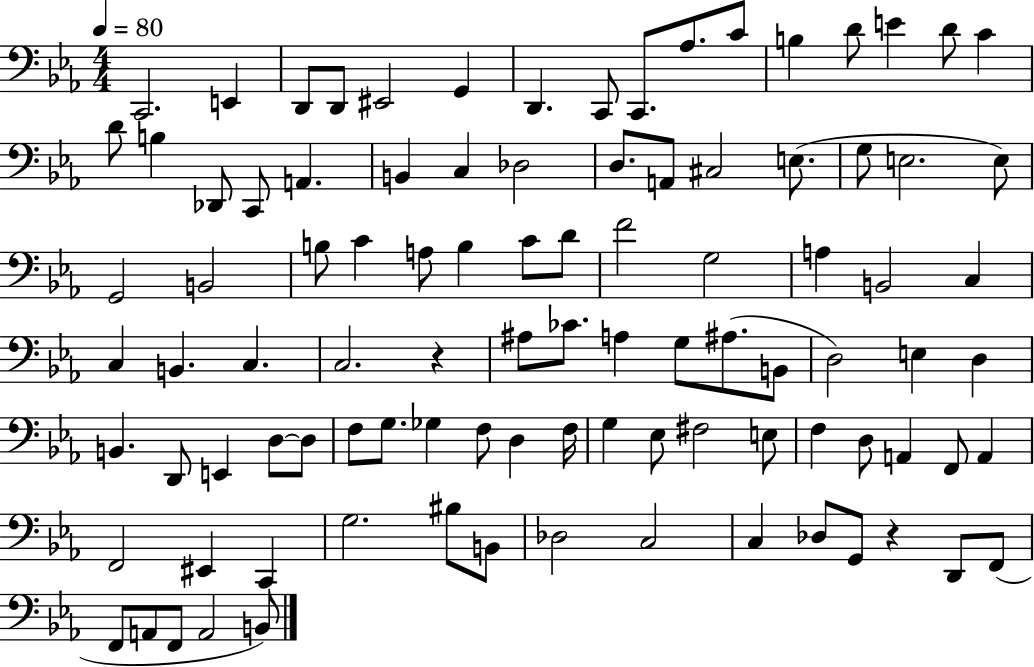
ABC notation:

X:1
T:
M:4/4
L:1/8
Q:1/4=80
K:Eb clef=bass
C,,6 =E,,2 | D,, D,, ^E,,4 G,,2 | D,,3 C,, C,,3/2 A,3/2 C | =B,2 D =E2 D C2 |
D =B,2 _D,, C,, =A,,3 | =B,,2 C,2 _D,4 | D,3/2 =A,, ^C,4 (=E,3/2 | G, =E,6 =E,) |
G,,4 =B,,4 | =B, C2 =A, =B,2 C D | F4 G,4 | =A,2 =B,,4 C,2 |
C,2 =B,,3 C,3 | C,6 z2 | ^A, _C3/2 =A,2 G, (^A,3/2 =B,, | D,4) =E,2 D,2 |
=B,,3 D,, =E,,2 D,- D, | F, G,3/2 _G,2 F, D,2 F,/2 | G,2 E, ^F,4 =E, | F,2 D, =A,,2 F,, =A,,2 |
F,,4 ^E,,2 C,,2 | G,6 ^B, =B,, | _D,4 C,4 | C,2 _D, G,, z2 =D,, (F,, |
F,, =A,, F,, =A,,4 =B,,) |]